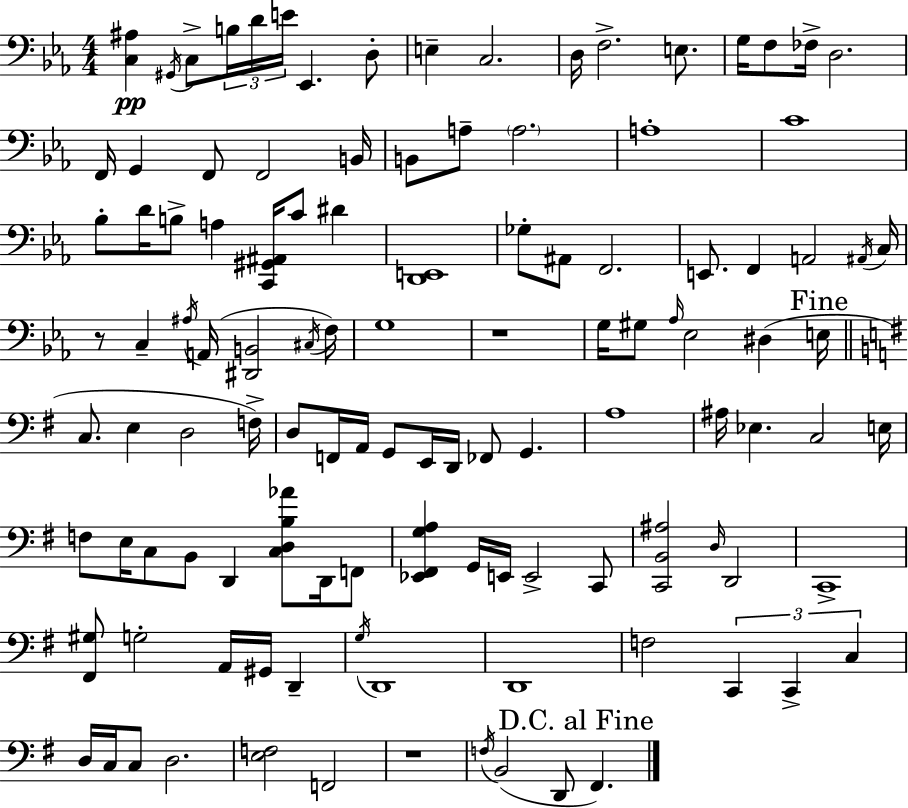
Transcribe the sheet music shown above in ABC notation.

X:1
T:
M:4/4
L:1/8
K:Eb clef=bass
!pp![C,^A,]2 {/^G,,/2} !accent!C, (3=B,/2 D/2 =E/2 _E,,3 .D, | !tenuto!=E,2 C,6 | D,/2 !accent!F,6 =E,3/2 | G,/2 F, !accent!_F,/2 D,6 |
F,,/2 G,,2 F,, F,,4 =B,,/2 | =B,, !tenuto!=A, =A,6 | .=A,8 | C8 |
.B, D/2 !accent!=B, =A,2 [C,,^G,,^A,,]/2 C ^D2 | [D,,=E,,]8 | ._G, ^A,, F,,6 | =E,,3/2 F,,2 =A,,4 {/^A,,/2} C,/2 |
z !tenuto!C,2 {/^A,/2} (=A,,/2 [^D,,=B,,]4 {/^C,/2} F,/2) | G,8 | z8 | G,/2 ^G, {A,/2} E,4 (^D,2 =E,/2 "^Fine"||
K:G clef=bass
C,3/2 E,2 D,4 !accent!=F,/2) | D, =F,,/2 A,,/2 G,, E,,/2 D,,/2 _F,, G,,3 | A,8 | ^A,/2 _E,3 C,4 =E,/2 |
=F, E,/2 C, B,, D,,2 [C,D,B,_A] D,,/2 =F,, | [_E,,F,,G,A,]2 G,,/2 =E,,/2 !accent!=E,,4 C,, | [C,,B,,^A,]4 {D,/2} D,,4 | !accent!C,,8 |
[F,,^G,] .=G,4 A,,/2 ^G,,/2 !tenuto!D,,2 | {/G,/2} D,,8 | D,,8 | =F,4 (3C,,2 !accent!C,,2 C,2 |
D,/2 C,/2 C, D,6 | [E,=F,]4 =F,,4 | z8 | {/=F,/2} (B,,4 D,, ^F,,3) "^D.C. al Fine"|]